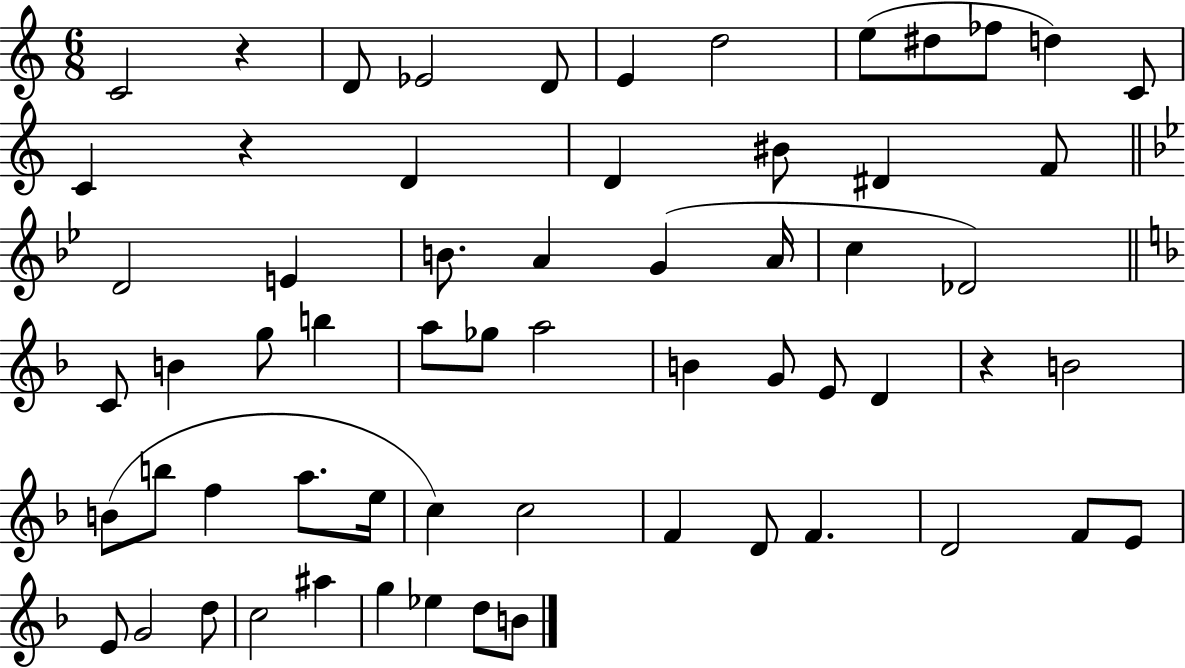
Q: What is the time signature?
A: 6/8